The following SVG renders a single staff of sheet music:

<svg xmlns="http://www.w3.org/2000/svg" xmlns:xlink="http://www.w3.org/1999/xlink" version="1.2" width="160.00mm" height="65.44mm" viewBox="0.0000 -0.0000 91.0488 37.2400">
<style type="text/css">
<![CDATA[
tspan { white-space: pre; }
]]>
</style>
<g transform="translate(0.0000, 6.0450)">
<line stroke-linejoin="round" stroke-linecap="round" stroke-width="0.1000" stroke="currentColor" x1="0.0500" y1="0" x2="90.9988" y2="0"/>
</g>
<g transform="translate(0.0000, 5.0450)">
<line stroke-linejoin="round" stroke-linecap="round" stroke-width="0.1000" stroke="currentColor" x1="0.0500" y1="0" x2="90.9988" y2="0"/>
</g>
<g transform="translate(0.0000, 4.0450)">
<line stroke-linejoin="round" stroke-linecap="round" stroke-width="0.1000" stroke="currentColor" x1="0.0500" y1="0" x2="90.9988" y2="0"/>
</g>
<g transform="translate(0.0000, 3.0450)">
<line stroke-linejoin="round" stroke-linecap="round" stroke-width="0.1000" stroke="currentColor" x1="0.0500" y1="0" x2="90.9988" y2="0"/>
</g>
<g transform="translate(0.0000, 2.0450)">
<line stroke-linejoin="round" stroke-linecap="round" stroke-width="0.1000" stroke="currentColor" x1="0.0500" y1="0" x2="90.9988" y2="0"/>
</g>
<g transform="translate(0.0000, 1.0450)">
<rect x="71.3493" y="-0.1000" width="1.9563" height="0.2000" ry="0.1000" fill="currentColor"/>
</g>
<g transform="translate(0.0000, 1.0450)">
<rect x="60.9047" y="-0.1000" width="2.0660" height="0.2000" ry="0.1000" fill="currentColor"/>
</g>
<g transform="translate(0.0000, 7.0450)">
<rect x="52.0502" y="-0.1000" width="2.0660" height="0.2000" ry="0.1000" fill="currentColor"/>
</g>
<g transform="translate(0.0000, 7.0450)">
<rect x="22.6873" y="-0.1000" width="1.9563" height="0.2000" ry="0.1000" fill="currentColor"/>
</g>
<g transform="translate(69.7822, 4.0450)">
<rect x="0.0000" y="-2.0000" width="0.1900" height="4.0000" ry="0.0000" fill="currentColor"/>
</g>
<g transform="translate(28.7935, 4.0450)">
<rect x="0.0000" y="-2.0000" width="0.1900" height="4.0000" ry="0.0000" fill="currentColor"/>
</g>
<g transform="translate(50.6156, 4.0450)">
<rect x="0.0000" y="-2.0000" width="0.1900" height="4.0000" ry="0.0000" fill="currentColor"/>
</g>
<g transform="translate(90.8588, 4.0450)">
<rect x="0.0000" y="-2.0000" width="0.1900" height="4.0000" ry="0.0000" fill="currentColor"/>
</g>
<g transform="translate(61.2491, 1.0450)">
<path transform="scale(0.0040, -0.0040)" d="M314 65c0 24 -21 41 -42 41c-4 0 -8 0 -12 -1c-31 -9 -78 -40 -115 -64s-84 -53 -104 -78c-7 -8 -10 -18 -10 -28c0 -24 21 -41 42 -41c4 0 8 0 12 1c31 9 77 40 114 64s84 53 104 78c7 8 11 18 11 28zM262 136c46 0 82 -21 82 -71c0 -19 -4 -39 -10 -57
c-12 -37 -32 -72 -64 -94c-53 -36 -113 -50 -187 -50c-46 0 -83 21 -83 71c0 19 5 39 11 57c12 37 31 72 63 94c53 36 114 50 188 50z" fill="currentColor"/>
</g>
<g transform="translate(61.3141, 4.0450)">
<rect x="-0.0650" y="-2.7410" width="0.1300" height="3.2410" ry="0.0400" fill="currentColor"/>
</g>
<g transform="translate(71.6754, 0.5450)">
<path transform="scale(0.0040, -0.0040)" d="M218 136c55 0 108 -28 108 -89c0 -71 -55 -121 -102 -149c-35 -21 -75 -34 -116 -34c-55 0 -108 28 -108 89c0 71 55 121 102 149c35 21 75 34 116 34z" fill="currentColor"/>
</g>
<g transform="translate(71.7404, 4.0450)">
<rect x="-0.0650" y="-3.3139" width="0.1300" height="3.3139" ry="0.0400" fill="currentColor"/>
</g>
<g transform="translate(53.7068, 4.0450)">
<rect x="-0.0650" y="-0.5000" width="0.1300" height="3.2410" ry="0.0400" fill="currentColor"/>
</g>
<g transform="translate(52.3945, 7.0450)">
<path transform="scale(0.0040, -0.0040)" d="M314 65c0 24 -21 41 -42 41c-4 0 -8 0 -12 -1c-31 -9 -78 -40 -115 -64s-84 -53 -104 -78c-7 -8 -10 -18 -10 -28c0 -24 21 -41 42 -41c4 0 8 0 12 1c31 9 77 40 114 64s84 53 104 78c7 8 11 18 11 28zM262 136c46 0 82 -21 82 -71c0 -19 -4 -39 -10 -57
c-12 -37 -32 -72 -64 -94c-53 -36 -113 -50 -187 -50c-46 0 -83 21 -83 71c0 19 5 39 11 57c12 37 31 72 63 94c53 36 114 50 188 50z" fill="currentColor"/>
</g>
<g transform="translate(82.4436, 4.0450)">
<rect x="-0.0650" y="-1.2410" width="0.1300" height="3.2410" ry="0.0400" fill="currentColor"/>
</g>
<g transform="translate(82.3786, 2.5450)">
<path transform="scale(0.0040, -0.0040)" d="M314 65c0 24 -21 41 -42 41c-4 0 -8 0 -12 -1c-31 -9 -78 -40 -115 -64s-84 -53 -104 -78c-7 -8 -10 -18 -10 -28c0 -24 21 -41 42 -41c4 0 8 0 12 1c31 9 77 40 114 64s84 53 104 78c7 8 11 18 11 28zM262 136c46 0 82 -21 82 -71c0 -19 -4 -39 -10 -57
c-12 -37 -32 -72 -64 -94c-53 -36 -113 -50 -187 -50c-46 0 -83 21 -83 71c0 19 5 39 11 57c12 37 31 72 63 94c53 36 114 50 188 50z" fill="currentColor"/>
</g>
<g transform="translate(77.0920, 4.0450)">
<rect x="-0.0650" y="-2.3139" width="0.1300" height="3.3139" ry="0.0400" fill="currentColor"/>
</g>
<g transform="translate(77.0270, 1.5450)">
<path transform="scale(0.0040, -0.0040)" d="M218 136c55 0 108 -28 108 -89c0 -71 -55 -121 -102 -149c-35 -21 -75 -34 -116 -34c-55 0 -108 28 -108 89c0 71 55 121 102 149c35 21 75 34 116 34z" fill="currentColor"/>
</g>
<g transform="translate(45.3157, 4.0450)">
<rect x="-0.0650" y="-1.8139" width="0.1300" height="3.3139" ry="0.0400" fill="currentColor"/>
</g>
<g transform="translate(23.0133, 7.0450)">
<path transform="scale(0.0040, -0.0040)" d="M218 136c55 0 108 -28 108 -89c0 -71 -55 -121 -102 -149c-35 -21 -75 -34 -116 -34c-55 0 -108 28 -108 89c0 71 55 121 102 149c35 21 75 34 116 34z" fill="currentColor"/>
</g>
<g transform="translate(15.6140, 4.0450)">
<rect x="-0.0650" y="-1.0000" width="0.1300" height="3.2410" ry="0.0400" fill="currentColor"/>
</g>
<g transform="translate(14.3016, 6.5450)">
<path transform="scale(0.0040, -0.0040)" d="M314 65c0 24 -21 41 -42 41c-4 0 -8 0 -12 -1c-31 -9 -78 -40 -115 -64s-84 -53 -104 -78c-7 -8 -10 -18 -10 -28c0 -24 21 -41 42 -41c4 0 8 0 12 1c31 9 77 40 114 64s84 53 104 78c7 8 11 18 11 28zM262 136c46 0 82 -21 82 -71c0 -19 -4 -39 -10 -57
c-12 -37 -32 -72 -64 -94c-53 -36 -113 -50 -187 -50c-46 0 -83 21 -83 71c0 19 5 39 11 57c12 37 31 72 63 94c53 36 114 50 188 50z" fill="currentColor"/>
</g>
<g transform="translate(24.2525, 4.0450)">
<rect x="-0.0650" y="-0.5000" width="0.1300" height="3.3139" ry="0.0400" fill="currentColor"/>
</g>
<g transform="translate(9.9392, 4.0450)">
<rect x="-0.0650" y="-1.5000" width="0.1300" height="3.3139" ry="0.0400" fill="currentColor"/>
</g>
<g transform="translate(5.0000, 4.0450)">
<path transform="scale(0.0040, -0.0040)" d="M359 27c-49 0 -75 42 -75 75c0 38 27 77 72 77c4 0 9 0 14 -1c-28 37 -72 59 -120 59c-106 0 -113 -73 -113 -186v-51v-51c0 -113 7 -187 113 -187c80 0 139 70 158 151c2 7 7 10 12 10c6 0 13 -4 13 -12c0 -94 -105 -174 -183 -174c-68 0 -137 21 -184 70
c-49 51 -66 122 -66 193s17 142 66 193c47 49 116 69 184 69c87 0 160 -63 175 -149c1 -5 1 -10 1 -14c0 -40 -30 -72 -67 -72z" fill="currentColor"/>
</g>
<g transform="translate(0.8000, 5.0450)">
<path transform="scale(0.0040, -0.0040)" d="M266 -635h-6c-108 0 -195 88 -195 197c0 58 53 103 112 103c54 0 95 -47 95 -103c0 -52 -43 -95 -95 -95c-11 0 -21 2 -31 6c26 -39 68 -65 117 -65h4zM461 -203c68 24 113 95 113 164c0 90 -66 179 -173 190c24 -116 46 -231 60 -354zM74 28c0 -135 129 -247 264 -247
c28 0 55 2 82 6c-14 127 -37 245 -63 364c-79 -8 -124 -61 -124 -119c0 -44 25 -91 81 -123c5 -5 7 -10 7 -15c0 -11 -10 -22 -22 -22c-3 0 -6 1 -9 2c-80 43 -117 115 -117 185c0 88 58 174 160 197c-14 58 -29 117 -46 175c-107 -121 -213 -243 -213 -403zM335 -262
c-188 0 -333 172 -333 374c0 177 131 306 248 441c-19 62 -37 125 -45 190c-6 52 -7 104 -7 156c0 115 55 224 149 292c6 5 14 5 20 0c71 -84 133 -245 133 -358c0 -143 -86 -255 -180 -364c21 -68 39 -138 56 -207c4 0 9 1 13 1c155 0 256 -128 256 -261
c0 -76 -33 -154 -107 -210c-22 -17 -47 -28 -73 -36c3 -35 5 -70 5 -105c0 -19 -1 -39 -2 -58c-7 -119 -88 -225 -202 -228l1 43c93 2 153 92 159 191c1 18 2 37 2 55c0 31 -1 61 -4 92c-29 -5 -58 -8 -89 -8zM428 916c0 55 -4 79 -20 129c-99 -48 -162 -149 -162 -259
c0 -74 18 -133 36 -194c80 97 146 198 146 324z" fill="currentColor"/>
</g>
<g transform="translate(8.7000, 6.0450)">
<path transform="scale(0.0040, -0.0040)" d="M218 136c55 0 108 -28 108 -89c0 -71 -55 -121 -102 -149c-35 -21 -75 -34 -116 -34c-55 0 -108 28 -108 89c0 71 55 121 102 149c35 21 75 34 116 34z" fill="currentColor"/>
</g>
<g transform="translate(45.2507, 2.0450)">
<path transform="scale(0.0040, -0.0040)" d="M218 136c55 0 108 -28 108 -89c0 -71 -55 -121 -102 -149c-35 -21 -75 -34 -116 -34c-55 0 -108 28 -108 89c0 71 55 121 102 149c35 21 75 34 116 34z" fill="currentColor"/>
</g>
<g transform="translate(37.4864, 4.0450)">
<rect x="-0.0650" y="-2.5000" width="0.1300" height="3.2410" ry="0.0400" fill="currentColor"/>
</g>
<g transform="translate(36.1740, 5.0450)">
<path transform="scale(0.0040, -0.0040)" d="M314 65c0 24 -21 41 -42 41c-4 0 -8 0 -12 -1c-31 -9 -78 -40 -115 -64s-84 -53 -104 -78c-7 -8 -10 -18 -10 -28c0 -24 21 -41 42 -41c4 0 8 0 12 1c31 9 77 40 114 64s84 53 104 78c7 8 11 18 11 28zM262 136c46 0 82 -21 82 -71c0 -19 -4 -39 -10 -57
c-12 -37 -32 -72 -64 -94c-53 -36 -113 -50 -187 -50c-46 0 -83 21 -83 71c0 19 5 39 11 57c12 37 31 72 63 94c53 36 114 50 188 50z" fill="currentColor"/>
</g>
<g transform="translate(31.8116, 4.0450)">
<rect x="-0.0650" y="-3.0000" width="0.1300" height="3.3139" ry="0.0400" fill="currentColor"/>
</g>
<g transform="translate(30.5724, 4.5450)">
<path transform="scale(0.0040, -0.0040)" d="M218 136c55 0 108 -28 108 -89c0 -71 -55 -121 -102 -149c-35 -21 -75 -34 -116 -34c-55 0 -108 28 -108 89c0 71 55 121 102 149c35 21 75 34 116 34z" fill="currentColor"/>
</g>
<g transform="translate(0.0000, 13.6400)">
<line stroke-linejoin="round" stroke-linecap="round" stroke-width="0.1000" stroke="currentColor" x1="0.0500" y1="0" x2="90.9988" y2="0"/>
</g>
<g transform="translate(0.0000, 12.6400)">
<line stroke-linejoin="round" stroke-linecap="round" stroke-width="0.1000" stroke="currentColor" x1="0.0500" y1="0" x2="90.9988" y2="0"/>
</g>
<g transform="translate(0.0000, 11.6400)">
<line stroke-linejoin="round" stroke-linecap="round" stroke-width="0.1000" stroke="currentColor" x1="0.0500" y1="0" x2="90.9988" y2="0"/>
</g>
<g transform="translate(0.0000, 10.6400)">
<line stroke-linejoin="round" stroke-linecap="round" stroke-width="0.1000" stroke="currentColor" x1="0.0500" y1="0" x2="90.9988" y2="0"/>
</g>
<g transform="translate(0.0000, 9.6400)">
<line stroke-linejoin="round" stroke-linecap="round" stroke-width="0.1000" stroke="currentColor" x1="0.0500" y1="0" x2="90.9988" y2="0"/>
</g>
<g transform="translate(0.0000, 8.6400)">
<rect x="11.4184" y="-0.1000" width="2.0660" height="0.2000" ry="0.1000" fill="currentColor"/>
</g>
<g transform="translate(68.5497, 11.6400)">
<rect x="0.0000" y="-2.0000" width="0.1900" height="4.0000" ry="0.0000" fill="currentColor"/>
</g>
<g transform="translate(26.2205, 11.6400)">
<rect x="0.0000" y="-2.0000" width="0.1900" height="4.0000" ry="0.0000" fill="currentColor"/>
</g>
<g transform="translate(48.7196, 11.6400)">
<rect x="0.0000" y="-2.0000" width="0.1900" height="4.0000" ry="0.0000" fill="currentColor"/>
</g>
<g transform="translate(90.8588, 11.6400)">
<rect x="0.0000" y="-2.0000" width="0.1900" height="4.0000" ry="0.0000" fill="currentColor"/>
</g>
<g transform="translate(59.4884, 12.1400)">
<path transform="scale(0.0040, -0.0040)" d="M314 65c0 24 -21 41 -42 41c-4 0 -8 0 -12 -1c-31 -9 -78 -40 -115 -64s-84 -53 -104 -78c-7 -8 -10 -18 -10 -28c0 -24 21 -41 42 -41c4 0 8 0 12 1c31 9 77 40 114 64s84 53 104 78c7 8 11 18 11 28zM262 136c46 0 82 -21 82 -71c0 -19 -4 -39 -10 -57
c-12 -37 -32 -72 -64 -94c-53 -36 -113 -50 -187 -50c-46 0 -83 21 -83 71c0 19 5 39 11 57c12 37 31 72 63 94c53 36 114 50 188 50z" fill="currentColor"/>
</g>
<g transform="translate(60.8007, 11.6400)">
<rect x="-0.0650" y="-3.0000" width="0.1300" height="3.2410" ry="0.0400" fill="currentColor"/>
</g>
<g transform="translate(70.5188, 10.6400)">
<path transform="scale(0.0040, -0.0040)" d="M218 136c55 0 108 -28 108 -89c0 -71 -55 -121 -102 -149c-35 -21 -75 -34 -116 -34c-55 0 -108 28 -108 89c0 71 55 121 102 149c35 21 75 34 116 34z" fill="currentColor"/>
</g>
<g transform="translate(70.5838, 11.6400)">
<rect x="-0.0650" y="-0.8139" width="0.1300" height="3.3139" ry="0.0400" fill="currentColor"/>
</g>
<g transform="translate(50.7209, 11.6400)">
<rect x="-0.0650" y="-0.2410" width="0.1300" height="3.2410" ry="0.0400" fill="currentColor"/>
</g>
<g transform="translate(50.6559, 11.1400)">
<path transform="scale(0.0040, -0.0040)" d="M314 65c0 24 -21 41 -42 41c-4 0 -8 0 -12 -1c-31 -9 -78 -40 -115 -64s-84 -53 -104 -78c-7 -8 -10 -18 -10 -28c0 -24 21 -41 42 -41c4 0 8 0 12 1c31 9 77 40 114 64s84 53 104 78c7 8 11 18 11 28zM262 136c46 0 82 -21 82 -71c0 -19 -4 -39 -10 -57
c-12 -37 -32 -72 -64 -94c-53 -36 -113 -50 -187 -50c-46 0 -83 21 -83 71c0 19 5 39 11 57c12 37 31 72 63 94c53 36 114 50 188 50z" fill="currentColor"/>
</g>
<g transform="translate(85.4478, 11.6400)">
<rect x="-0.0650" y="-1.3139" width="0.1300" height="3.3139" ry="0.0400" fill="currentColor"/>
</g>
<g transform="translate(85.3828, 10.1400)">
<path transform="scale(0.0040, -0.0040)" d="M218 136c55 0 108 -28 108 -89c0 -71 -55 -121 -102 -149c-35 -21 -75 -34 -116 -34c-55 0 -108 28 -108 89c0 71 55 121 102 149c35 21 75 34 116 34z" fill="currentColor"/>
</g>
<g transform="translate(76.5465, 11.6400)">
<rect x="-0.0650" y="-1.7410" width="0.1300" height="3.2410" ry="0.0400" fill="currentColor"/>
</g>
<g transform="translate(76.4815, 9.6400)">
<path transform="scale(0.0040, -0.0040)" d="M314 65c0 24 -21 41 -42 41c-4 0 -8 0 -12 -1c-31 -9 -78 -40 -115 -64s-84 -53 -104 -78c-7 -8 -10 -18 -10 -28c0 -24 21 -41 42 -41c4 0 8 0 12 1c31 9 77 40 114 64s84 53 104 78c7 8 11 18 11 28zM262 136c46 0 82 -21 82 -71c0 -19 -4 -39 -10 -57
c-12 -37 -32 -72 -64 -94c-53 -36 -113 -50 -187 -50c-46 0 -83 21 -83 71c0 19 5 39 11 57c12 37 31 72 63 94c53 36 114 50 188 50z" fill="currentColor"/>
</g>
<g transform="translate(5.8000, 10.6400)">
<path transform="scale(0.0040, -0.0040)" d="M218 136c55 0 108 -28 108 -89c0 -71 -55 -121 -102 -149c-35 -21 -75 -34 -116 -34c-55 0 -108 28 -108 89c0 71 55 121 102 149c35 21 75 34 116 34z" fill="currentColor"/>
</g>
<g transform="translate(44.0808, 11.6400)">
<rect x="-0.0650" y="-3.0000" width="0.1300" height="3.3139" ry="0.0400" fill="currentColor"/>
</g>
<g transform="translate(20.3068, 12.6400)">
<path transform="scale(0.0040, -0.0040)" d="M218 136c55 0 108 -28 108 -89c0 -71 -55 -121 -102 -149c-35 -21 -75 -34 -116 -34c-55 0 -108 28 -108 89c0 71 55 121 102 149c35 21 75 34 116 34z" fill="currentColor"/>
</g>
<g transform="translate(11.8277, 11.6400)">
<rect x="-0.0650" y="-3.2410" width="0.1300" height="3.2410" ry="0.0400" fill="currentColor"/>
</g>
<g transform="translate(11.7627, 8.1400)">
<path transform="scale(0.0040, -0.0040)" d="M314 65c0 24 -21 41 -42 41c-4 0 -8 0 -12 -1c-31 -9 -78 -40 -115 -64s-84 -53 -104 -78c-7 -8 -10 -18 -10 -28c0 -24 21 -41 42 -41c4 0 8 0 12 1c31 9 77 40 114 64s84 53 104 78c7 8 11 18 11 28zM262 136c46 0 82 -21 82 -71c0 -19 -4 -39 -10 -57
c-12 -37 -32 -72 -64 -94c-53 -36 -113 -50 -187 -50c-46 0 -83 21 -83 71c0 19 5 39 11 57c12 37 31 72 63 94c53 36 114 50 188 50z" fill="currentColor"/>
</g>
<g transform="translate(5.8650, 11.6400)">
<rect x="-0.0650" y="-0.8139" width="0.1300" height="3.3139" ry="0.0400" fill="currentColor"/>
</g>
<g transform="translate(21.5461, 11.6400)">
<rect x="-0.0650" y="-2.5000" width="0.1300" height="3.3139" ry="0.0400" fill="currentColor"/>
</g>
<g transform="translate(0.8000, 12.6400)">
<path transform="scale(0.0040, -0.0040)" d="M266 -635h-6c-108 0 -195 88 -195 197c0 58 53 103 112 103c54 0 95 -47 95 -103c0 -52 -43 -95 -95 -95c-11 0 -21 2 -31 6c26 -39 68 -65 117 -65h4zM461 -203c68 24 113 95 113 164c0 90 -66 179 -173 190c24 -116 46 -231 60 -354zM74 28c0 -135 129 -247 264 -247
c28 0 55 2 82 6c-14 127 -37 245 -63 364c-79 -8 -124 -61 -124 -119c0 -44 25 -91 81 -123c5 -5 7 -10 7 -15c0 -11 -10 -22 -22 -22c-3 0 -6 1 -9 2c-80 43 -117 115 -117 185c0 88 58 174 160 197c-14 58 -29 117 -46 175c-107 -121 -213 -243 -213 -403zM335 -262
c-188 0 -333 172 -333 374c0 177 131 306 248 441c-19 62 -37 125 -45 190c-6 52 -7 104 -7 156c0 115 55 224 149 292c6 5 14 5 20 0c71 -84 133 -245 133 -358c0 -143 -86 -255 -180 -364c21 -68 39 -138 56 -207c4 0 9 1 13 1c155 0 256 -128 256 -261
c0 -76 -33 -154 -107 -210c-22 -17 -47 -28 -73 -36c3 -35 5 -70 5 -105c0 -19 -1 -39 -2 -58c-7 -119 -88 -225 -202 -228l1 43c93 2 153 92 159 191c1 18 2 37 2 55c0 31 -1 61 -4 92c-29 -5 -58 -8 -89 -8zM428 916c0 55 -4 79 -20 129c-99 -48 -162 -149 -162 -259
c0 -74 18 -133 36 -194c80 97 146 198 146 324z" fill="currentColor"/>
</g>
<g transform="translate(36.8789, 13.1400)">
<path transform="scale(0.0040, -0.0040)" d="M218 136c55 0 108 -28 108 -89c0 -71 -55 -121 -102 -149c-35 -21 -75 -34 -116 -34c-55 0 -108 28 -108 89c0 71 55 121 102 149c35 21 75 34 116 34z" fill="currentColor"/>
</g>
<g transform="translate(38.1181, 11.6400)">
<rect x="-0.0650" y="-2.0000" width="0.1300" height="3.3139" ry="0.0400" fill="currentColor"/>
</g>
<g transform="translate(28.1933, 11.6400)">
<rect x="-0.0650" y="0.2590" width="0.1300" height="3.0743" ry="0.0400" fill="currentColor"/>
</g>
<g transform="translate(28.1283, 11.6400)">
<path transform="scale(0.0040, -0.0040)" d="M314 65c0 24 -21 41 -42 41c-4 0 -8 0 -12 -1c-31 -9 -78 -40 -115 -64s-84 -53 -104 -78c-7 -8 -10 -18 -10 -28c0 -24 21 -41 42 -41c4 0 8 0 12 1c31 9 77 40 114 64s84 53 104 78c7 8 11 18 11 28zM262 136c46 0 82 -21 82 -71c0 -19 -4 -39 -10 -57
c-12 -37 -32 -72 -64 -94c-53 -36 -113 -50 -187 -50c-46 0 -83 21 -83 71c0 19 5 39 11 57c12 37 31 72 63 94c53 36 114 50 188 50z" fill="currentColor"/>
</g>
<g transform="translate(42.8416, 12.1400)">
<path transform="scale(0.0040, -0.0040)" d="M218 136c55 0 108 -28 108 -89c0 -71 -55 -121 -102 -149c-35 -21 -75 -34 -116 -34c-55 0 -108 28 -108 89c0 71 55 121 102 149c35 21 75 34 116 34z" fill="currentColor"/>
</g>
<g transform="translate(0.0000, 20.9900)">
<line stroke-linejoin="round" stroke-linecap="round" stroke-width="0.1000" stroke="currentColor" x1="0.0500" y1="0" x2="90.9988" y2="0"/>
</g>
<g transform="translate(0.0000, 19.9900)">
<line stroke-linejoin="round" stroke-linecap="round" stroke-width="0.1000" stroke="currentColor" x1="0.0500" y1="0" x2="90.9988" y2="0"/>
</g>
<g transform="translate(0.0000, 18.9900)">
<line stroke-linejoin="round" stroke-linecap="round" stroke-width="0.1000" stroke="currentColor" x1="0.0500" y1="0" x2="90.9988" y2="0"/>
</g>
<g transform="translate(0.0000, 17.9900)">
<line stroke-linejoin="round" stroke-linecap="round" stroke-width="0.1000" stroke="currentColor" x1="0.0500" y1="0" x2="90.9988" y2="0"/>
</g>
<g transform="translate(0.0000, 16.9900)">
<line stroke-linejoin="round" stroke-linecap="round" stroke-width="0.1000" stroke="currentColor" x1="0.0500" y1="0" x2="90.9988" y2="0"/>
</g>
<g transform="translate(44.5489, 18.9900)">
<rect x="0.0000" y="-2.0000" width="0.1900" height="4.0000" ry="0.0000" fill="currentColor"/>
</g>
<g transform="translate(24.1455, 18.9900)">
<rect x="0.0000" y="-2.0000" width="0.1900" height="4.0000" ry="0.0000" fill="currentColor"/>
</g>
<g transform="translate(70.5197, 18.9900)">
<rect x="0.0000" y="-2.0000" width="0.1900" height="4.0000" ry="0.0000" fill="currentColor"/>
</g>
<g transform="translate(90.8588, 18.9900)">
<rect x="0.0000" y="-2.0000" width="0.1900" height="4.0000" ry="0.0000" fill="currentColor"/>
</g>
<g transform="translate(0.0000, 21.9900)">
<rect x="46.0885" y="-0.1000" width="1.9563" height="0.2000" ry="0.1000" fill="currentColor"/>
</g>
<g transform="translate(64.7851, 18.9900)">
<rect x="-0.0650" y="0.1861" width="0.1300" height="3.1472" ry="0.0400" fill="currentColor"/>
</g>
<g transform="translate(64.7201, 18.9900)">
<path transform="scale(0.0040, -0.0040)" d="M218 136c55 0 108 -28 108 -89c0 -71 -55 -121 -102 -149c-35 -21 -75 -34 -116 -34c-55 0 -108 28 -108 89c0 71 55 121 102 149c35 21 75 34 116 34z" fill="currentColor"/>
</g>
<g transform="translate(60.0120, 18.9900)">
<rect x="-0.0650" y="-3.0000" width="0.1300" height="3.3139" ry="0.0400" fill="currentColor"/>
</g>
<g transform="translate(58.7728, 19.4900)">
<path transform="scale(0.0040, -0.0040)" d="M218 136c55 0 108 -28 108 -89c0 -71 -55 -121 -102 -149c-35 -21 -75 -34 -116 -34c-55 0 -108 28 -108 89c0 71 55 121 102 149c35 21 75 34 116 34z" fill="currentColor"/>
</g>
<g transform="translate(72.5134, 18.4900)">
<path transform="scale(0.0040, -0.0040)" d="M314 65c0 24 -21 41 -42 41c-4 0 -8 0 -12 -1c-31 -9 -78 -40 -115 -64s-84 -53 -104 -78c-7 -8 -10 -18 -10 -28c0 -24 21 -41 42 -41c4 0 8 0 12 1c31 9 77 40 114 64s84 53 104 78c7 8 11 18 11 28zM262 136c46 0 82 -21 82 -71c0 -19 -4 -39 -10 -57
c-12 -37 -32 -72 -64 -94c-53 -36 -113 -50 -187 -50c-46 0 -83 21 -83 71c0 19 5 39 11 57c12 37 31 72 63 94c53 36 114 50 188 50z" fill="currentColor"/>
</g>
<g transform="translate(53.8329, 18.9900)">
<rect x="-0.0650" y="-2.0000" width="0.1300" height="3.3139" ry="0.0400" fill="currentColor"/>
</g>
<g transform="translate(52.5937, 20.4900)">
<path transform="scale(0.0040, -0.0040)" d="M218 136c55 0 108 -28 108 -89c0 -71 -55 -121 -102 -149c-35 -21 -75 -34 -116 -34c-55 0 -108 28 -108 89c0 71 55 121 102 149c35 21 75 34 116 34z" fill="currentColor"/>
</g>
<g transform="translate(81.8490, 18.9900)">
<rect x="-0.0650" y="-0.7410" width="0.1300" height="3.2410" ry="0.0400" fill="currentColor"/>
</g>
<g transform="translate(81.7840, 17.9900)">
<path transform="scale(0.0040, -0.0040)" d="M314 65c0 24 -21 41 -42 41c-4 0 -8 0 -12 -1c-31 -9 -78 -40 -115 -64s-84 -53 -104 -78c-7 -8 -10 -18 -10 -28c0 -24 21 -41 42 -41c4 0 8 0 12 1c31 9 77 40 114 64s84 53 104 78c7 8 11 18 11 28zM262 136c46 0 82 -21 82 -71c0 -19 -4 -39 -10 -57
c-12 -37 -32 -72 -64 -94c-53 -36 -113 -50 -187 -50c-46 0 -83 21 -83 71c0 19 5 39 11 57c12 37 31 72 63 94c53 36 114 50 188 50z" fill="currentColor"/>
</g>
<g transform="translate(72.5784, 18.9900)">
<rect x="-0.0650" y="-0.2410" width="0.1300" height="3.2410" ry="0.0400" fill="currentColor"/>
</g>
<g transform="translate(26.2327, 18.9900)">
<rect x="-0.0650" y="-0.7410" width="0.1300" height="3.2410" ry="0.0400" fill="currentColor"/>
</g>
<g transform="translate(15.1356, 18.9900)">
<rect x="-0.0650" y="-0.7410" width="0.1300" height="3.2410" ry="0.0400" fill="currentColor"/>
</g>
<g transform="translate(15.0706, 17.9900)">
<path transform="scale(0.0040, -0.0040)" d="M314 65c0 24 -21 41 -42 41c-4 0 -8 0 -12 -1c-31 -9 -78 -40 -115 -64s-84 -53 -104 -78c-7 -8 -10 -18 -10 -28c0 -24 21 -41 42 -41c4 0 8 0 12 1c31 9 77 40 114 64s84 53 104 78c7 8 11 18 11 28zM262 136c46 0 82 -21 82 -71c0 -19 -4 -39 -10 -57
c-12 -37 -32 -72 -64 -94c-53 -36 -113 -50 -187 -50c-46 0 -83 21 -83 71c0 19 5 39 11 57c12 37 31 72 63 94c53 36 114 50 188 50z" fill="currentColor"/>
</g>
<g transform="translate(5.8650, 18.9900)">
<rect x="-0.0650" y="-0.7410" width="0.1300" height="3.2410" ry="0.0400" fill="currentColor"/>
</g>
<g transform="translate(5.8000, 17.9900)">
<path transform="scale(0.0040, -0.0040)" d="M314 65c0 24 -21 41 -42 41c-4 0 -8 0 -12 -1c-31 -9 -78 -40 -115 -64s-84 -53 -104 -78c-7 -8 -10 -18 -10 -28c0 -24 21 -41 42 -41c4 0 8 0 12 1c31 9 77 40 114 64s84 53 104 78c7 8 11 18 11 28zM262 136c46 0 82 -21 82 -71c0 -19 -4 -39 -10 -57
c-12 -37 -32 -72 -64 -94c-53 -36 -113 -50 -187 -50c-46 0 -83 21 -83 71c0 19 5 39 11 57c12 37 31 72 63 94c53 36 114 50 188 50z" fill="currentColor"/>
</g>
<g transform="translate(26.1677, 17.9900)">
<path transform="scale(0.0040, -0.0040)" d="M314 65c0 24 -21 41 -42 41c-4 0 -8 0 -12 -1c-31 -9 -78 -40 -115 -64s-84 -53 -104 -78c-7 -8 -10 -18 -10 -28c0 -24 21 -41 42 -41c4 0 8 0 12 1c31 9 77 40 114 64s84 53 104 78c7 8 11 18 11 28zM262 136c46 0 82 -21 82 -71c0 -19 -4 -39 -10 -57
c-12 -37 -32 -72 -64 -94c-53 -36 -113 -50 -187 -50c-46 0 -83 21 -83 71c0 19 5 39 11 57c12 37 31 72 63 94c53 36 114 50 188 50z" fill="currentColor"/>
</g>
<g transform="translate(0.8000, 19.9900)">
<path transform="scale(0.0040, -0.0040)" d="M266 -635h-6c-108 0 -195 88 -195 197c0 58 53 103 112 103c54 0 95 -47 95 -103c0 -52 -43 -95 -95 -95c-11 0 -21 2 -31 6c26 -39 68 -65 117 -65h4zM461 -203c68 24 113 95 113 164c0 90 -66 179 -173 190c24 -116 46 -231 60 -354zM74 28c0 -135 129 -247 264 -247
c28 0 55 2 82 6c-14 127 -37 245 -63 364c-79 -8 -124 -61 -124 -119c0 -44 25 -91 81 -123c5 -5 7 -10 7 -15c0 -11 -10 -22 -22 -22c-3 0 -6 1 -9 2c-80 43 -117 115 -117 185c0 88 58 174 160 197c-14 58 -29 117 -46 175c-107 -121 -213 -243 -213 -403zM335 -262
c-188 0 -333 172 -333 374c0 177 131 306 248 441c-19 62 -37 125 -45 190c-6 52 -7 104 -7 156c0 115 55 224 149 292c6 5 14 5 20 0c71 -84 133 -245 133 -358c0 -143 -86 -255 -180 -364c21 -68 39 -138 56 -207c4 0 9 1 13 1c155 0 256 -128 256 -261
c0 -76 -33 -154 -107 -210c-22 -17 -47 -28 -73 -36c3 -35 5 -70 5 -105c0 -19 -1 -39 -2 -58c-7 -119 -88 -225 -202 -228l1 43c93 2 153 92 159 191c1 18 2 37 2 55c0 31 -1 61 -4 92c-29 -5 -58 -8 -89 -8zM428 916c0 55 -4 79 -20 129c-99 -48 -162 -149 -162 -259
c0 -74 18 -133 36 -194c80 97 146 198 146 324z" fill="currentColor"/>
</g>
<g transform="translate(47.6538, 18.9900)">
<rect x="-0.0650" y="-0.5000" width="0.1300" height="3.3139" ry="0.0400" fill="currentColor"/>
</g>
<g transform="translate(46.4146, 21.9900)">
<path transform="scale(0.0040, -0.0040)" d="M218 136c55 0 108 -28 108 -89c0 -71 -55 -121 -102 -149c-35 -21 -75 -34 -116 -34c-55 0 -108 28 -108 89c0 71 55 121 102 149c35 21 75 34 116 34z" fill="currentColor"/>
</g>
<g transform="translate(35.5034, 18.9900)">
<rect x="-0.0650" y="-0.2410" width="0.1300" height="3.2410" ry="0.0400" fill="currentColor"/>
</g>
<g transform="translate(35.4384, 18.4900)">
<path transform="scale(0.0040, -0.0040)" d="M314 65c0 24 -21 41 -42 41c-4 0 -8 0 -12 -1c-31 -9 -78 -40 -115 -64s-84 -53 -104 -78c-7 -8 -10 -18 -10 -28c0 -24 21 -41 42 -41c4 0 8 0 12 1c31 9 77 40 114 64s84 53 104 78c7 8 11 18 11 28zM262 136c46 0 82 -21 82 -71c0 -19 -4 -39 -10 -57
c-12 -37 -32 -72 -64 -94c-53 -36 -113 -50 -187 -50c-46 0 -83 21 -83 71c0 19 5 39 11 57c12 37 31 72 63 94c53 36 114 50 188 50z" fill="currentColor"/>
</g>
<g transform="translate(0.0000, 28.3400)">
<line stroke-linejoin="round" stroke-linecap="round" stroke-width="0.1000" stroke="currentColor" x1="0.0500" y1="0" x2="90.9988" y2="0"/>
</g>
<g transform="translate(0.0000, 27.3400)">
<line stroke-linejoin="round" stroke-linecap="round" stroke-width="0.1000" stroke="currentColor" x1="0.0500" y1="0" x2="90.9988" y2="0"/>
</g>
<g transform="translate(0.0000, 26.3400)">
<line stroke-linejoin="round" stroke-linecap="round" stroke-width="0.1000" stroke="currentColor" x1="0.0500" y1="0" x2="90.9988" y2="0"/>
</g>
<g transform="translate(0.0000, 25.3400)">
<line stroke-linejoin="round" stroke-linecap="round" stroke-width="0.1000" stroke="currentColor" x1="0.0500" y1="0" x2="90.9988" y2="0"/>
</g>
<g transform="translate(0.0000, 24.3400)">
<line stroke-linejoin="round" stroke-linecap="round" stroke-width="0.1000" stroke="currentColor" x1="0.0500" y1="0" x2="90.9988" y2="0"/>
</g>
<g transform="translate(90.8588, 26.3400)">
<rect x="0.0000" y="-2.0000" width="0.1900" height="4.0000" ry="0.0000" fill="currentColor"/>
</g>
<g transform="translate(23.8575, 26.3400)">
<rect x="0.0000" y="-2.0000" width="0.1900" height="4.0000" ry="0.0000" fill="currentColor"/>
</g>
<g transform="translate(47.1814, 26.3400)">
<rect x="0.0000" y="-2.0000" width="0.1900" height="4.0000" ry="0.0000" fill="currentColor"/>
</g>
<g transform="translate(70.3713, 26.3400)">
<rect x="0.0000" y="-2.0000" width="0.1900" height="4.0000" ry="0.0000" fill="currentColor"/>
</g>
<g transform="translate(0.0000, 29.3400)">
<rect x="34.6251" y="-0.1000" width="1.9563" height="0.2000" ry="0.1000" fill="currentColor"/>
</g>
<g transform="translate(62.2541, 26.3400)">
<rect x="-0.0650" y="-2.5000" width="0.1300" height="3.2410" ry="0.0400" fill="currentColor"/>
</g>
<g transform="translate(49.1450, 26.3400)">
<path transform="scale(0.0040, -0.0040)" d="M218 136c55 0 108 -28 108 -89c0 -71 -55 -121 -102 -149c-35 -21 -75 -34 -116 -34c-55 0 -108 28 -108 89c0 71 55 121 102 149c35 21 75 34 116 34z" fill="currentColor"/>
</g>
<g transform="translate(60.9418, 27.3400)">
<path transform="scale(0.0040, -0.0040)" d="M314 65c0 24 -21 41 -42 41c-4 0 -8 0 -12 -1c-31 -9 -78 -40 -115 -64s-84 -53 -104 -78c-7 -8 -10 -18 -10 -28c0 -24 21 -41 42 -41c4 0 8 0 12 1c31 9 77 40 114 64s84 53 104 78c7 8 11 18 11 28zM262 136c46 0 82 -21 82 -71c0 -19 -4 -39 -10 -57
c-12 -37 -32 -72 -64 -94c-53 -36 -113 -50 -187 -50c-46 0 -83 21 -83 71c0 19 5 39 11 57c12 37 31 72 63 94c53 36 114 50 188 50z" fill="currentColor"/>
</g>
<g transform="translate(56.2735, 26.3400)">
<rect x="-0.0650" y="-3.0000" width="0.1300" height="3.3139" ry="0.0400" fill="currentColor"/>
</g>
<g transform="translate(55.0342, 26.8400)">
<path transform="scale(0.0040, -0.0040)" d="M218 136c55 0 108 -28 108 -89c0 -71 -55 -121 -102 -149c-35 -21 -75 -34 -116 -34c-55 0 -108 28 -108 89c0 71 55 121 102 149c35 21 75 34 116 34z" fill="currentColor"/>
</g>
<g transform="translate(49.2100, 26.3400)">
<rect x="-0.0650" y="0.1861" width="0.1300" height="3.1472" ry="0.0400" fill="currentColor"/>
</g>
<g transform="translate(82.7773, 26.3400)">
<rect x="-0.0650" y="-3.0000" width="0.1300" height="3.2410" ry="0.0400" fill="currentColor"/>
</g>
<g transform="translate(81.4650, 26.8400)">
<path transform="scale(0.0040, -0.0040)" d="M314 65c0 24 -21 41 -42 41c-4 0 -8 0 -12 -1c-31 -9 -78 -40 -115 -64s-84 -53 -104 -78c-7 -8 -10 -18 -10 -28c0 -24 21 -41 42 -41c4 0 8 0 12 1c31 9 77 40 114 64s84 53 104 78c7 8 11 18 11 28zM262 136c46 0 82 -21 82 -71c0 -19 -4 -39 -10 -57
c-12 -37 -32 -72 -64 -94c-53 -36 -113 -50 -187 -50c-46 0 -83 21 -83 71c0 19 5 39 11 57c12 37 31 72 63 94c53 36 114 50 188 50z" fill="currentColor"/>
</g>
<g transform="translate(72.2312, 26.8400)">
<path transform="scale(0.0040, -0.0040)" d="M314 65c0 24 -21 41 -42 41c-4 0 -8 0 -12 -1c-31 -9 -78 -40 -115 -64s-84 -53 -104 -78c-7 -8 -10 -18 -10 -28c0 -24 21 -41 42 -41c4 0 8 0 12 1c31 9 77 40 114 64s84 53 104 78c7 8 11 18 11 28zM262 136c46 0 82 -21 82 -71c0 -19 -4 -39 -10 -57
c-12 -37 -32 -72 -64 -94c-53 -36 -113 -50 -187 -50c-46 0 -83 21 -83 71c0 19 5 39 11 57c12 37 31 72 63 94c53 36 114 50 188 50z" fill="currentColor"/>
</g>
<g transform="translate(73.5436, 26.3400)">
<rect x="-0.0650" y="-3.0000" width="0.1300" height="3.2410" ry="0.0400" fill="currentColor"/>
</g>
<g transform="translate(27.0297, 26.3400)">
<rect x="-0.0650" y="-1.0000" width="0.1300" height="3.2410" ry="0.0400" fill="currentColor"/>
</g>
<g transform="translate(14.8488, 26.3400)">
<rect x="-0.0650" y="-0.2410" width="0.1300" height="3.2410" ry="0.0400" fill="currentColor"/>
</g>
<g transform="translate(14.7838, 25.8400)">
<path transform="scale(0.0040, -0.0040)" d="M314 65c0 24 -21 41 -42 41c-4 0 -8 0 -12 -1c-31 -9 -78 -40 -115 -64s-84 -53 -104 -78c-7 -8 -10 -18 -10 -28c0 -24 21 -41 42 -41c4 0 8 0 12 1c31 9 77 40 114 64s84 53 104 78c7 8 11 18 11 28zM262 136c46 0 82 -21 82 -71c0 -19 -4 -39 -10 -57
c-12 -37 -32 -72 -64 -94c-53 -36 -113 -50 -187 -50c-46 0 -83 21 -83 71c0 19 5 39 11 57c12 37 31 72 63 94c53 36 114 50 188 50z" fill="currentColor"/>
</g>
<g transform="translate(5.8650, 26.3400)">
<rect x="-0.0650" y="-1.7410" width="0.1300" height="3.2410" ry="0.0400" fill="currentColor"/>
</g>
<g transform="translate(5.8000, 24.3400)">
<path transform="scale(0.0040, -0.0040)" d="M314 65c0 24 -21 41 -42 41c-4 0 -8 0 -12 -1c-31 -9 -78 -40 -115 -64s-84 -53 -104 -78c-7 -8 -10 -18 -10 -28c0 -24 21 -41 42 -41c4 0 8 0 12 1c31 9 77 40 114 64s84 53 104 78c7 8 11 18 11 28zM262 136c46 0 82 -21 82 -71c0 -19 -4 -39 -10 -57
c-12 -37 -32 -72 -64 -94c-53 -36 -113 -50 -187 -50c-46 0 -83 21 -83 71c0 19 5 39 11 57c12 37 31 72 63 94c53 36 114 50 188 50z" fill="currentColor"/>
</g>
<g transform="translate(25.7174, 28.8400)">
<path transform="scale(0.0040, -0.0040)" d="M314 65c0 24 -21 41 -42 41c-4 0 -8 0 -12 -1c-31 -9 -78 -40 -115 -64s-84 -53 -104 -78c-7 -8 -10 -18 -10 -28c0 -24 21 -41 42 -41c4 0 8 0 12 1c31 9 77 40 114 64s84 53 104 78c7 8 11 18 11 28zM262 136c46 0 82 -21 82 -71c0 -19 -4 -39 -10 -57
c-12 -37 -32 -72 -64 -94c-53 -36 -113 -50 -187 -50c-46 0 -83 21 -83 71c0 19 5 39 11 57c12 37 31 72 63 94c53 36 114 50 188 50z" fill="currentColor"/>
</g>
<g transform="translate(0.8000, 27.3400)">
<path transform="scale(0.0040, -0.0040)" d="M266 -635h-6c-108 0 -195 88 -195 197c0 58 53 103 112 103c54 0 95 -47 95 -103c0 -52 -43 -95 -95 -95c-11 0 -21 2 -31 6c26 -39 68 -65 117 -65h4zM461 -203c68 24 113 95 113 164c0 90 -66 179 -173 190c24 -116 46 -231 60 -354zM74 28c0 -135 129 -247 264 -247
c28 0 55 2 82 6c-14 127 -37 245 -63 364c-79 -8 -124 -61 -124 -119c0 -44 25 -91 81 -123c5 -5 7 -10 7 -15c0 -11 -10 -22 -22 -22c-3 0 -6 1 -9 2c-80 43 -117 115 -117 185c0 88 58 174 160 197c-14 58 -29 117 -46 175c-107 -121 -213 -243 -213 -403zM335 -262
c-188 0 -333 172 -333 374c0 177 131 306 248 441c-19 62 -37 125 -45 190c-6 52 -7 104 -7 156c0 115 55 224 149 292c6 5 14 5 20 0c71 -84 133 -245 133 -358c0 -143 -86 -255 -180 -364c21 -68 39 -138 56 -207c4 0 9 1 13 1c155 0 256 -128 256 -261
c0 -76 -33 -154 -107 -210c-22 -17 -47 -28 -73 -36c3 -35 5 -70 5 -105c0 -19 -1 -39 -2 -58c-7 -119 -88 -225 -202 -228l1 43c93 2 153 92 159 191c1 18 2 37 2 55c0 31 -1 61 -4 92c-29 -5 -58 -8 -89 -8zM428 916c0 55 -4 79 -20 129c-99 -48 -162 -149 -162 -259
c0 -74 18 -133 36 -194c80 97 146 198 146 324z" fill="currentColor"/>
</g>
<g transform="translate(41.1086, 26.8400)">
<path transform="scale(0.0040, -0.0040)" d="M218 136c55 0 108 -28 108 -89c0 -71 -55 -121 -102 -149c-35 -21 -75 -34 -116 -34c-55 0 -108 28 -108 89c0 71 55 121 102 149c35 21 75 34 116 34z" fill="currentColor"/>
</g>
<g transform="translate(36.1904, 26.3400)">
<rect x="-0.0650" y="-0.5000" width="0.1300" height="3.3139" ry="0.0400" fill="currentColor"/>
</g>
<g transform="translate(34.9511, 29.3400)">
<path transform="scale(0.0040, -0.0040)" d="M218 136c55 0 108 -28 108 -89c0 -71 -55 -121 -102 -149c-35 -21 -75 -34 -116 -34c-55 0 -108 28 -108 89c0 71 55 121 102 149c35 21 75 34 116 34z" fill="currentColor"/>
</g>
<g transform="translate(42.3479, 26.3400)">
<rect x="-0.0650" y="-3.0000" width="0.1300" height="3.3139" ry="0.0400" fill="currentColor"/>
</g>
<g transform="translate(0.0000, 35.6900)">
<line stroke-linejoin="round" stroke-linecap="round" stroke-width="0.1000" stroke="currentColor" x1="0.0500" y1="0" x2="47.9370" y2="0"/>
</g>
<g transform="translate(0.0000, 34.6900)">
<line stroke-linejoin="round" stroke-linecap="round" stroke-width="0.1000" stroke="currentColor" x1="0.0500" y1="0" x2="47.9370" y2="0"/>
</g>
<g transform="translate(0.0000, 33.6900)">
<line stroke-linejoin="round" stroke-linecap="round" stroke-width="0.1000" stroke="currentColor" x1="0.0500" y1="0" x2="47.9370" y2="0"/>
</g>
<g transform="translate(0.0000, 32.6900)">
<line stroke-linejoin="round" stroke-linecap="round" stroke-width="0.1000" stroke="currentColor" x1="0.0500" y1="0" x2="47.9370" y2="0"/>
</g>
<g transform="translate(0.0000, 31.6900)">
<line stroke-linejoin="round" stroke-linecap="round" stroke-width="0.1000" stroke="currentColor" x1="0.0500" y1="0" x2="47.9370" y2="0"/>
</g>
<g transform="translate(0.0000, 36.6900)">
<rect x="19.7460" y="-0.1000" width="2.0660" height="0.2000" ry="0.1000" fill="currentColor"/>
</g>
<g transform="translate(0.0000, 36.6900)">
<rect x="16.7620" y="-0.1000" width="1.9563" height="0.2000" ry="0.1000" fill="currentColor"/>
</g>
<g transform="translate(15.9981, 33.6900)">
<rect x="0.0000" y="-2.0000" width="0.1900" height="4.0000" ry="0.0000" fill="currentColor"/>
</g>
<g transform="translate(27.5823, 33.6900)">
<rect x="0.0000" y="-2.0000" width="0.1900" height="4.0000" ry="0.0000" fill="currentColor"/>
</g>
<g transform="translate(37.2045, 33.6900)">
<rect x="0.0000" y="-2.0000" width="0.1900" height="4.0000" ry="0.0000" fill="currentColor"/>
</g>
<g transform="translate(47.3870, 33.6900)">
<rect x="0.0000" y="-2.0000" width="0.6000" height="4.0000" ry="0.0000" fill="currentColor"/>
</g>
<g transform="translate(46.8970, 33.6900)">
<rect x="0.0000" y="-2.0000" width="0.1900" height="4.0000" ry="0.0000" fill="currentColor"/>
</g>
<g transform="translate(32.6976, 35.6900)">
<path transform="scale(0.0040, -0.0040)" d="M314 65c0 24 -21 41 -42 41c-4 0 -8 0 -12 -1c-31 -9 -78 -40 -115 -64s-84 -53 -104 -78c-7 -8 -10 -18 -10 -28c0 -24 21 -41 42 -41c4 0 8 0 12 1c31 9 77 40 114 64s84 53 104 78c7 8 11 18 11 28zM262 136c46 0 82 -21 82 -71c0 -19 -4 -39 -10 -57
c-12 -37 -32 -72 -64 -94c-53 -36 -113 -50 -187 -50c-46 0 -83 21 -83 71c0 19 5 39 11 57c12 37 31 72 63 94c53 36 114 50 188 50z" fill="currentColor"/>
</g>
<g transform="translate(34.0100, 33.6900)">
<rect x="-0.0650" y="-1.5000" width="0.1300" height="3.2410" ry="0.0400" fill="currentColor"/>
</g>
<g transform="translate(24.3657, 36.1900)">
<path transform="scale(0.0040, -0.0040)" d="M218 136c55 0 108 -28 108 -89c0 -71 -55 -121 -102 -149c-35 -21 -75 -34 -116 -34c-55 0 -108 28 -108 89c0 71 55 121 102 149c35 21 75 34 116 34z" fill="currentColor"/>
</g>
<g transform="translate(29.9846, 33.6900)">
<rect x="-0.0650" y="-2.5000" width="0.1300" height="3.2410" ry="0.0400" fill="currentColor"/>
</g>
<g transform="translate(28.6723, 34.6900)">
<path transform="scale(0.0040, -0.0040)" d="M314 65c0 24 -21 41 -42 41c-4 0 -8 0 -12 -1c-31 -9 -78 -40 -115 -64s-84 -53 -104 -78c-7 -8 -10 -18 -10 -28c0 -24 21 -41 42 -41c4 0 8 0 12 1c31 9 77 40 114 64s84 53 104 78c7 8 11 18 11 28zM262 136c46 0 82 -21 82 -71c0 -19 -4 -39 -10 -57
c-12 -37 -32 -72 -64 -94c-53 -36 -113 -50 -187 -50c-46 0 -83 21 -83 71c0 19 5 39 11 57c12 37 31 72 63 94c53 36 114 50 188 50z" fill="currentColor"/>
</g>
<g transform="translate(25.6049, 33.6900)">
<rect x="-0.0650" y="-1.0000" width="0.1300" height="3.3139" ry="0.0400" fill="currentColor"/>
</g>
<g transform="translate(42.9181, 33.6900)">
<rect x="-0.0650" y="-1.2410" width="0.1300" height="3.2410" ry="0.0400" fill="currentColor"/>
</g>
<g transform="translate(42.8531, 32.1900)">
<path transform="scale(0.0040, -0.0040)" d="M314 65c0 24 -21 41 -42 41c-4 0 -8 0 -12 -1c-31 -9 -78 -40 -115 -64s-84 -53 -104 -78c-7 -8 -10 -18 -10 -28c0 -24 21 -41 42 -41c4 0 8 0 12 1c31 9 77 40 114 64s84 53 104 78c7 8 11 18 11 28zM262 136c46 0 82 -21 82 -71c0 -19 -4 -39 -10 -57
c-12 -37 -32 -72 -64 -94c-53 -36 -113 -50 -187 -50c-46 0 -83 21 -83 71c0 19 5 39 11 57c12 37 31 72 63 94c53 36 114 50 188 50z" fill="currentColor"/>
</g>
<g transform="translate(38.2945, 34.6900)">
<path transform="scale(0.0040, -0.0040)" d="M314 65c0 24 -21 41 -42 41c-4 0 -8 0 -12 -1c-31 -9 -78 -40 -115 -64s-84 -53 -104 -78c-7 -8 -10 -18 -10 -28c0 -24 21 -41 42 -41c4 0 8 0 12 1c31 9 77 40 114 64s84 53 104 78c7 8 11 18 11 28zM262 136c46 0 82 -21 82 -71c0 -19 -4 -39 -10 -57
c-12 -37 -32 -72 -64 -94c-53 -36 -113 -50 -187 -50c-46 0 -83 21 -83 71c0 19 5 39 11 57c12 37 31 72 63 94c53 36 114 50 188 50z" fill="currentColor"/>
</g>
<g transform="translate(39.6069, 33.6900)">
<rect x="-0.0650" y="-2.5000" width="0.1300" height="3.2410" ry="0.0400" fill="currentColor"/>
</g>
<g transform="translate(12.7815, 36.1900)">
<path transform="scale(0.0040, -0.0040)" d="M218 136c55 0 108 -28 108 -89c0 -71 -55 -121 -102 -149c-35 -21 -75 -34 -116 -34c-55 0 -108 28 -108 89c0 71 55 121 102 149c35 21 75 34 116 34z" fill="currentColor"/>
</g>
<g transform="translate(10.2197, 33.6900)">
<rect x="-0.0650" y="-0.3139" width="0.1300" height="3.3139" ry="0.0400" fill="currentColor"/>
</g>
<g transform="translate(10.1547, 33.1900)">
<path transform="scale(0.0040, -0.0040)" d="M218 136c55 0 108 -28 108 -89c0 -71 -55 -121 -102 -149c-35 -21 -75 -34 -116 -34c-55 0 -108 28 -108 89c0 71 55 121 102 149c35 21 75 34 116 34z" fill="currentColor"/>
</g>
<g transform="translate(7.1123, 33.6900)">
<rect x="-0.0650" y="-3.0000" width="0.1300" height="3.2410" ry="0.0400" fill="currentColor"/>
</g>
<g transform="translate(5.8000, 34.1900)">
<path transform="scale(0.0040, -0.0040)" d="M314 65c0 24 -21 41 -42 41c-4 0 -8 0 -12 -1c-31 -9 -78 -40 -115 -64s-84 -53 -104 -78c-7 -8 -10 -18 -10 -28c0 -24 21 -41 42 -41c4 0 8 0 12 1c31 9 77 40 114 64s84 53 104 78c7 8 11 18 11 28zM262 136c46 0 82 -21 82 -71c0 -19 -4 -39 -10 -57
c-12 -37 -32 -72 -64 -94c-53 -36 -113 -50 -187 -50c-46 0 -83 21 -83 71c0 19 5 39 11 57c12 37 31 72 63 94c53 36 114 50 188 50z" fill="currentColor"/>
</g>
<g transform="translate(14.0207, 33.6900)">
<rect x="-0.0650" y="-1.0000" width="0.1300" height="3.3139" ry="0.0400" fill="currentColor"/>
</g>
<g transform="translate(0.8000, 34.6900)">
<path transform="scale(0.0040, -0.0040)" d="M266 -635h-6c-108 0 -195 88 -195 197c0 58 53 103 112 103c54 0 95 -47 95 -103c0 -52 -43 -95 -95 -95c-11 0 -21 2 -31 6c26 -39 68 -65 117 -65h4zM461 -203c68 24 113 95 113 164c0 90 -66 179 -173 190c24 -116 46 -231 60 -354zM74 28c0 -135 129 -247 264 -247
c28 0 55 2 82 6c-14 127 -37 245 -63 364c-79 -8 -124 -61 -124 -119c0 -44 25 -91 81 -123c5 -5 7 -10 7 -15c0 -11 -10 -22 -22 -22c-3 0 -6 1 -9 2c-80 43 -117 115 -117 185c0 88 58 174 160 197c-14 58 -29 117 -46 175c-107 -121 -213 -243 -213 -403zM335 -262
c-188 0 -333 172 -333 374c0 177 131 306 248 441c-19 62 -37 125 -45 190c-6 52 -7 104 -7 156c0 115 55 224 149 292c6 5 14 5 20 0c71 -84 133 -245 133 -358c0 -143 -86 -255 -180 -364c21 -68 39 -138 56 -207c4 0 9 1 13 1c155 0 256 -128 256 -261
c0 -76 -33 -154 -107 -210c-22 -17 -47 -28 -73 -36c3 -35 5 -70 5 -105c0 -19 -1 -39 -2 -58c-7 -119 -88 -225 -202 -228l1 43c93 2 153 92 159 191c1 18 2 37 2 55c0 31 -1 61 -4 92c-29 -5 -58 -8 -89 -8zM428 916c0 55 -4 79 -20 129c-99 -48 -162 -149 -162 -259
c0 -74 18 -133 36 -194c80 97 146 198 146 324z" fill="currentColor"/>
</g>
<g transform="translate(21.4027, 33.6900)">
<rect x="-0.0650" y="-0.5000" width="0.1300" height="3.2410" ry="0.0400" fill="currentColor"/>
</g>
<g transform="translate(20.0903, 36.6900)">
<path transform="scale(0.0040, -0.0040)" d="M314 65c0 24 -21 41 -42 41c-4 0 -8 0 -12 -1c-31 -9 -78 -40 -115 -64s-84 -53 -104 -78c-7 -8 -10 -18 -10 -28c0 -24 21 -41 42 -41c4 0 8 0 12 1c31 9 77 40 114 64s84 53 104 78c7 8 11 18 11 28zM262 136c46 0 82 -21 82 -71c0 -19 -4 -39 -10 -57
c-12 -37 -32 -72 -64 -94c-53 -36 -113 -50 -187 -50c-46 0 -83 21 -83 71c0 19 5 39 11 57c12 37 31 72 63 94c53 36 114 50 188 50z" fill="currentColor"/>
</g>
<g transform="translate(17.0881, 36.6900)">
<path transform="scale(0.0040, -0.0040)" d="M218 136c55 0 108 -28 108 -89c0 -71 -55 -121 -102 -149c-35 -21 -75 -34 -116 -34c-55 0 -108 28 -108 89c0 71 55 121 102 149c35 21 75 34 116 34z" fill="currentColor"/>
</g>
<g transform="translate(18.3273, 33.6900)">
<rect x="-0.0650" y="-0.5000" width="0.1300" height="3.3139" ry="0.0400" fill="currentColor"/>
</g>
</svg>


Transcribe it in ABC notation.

X:1
T:
M:C
L:1/8
K:C
E2 D4 C2 | A2 G4 f2 | C4 a4 | b2 g2 e4 |
d2 b4 G2 | B4 F2 A2 | c4 A4 | d2 f4 e2 |
d4 d4 | d4 c4 | C2 F2 A2 B2 | c4 d4 |
f4 c4 | D4 C2 A2 | B2 A2 G4 | A4 A4 |
A4 c2 D2 | C2 C4 D2 | G4 E4 | G4 e4 |]